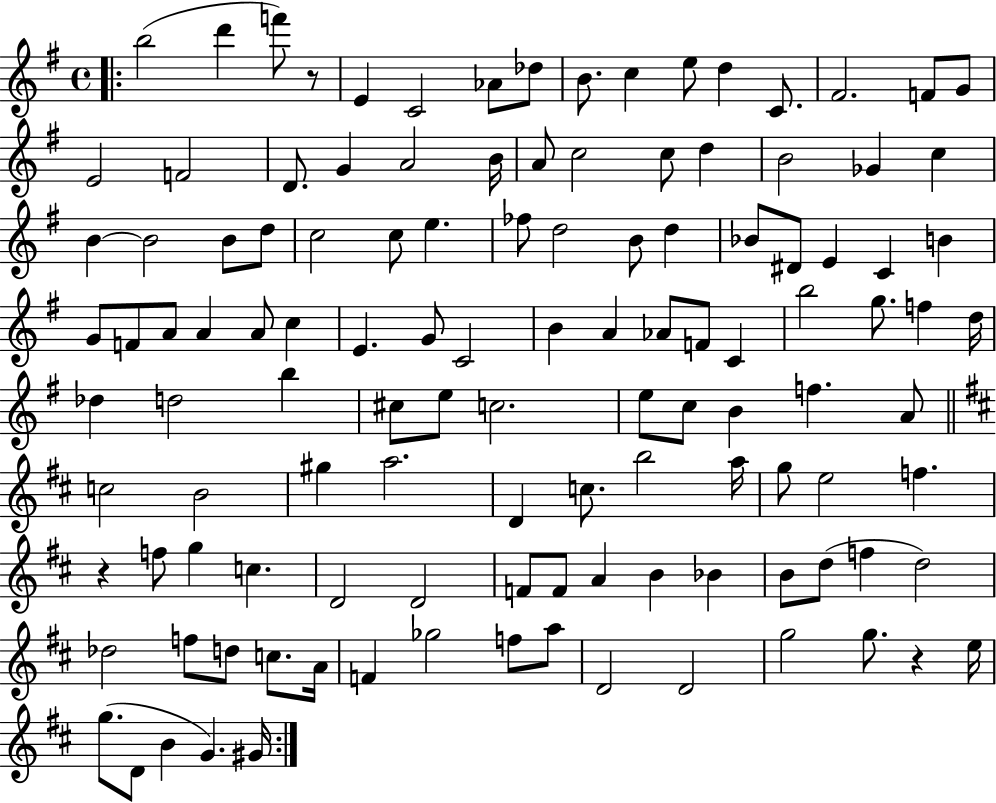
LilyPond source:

{
  \clef treble
  \time 4/4
  \defaultTimeSignature
  \key g \major
  \repeat volta 2 { \bar ".|:" b''2( d'''4 f'''8) r8 | e'4 c'2 aes'8 des''8 | b'8. c''4 e''8 d''4 c'8. | fis'2. f'8 g'8 | \break e'2 f'2 | d'8. g'4 a'2 b'16 | a'8 c''2 c''8 d''4 | b'2 ges'4 c''4 | \break b'4~ b'2 b'8 d''8 | c''2 c''8 e''4. | fes''8 d''2 b'8 d''4 | bes'8 dis'8 e'4 c'4 b'4 | \break g'8 f'8 a'8 a'4 a'8 c''4 | e'4. g'8 c'2 | b'4 a'4 aes'8 f'8 c'4 | b''2 g''8. f''4 d''16 | \break des''4 d''2 b''4 | cis''8 e''8 c''2. | e''8 c''8 b'4 f''4. a'8 | \bar "||" \break \key b \minor c''2 b'2 | gis''4 a''2. | d'4 c''8. b''2 a''16 | g''8 e''2 f''4. | \break r4 f''8 g''4 c''4. | d'2 d'2 | f'8 f'8 a'4 b'4 bes'4 | b'8 d''8( f''4 d''2) | \break des''2 f''8 d''8 c''8. a'16 | f'4 ges''2 f''8 a''8 | d'2 d'2 | g''2 g''8. r4 e''16 | \break g''8.( d'8 b'4 g'4.) gis'16 | }
}